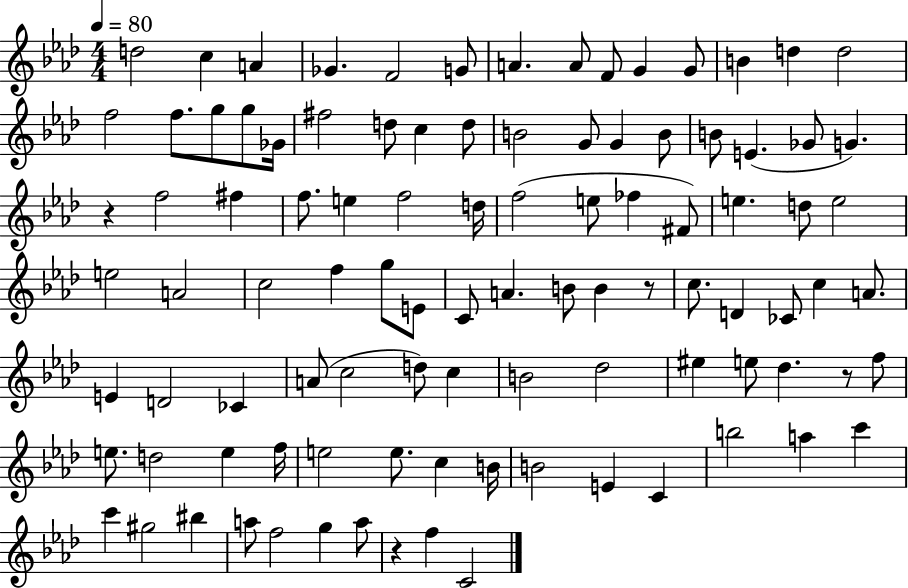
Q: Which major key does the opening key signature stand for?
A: Ab major